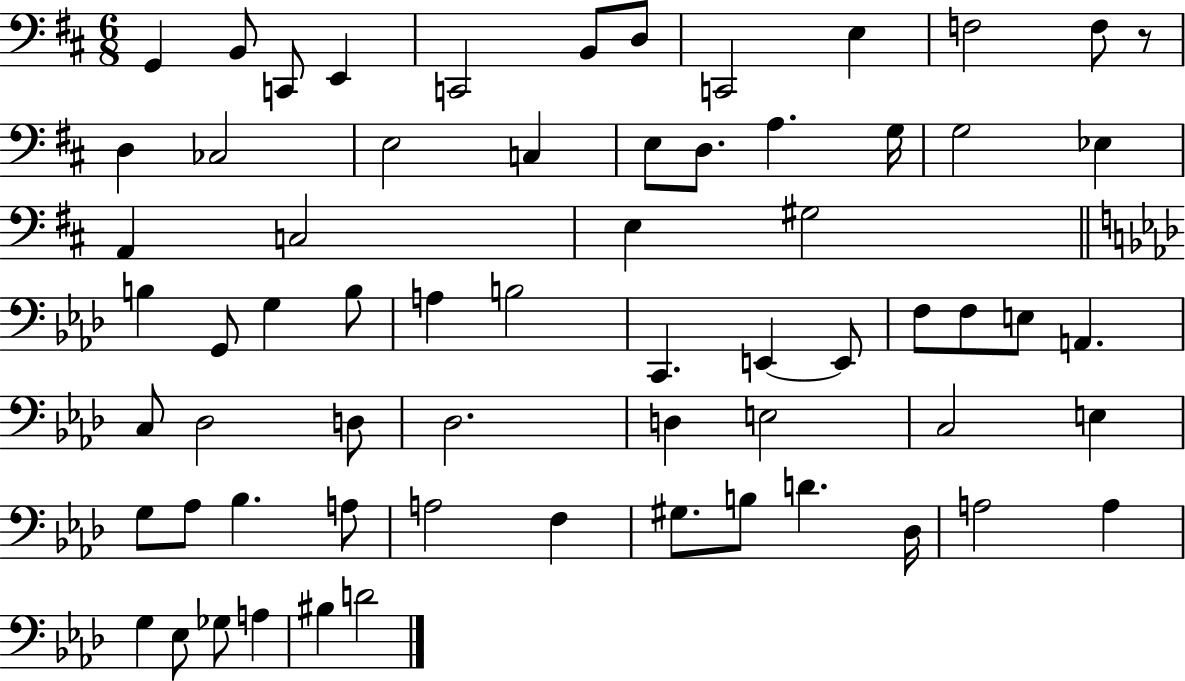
{
  \clef bass
  \numericTimeSignature
  \time 6/8
  \key d \major
  g,4 b,8 c,8 e,4 | c,2 b,8 d8 | c,2 e4 | f2 f8 r8 | \break d4 ces2 | e2 c4 | e8 d8. a4. g16 | g2 ees4 | \break a,4 c2 | e4 gis2 | \bar "||" \break \key aes \major b4 g,8 g4 b8 | a4 b2 | c,4. e,4~ e,8 | f8 f8 e8 a,4. | \break c8 des2 d8 | des2. | d4 e2 | c2 e4 | \break g8 aes8 bes4. a8 | a2 f4 | gis8. b8 d'4. des16 | a2 a4 | \break g4 ees8 ges8 a4 | bis4 d'2 | \bar "|."
}